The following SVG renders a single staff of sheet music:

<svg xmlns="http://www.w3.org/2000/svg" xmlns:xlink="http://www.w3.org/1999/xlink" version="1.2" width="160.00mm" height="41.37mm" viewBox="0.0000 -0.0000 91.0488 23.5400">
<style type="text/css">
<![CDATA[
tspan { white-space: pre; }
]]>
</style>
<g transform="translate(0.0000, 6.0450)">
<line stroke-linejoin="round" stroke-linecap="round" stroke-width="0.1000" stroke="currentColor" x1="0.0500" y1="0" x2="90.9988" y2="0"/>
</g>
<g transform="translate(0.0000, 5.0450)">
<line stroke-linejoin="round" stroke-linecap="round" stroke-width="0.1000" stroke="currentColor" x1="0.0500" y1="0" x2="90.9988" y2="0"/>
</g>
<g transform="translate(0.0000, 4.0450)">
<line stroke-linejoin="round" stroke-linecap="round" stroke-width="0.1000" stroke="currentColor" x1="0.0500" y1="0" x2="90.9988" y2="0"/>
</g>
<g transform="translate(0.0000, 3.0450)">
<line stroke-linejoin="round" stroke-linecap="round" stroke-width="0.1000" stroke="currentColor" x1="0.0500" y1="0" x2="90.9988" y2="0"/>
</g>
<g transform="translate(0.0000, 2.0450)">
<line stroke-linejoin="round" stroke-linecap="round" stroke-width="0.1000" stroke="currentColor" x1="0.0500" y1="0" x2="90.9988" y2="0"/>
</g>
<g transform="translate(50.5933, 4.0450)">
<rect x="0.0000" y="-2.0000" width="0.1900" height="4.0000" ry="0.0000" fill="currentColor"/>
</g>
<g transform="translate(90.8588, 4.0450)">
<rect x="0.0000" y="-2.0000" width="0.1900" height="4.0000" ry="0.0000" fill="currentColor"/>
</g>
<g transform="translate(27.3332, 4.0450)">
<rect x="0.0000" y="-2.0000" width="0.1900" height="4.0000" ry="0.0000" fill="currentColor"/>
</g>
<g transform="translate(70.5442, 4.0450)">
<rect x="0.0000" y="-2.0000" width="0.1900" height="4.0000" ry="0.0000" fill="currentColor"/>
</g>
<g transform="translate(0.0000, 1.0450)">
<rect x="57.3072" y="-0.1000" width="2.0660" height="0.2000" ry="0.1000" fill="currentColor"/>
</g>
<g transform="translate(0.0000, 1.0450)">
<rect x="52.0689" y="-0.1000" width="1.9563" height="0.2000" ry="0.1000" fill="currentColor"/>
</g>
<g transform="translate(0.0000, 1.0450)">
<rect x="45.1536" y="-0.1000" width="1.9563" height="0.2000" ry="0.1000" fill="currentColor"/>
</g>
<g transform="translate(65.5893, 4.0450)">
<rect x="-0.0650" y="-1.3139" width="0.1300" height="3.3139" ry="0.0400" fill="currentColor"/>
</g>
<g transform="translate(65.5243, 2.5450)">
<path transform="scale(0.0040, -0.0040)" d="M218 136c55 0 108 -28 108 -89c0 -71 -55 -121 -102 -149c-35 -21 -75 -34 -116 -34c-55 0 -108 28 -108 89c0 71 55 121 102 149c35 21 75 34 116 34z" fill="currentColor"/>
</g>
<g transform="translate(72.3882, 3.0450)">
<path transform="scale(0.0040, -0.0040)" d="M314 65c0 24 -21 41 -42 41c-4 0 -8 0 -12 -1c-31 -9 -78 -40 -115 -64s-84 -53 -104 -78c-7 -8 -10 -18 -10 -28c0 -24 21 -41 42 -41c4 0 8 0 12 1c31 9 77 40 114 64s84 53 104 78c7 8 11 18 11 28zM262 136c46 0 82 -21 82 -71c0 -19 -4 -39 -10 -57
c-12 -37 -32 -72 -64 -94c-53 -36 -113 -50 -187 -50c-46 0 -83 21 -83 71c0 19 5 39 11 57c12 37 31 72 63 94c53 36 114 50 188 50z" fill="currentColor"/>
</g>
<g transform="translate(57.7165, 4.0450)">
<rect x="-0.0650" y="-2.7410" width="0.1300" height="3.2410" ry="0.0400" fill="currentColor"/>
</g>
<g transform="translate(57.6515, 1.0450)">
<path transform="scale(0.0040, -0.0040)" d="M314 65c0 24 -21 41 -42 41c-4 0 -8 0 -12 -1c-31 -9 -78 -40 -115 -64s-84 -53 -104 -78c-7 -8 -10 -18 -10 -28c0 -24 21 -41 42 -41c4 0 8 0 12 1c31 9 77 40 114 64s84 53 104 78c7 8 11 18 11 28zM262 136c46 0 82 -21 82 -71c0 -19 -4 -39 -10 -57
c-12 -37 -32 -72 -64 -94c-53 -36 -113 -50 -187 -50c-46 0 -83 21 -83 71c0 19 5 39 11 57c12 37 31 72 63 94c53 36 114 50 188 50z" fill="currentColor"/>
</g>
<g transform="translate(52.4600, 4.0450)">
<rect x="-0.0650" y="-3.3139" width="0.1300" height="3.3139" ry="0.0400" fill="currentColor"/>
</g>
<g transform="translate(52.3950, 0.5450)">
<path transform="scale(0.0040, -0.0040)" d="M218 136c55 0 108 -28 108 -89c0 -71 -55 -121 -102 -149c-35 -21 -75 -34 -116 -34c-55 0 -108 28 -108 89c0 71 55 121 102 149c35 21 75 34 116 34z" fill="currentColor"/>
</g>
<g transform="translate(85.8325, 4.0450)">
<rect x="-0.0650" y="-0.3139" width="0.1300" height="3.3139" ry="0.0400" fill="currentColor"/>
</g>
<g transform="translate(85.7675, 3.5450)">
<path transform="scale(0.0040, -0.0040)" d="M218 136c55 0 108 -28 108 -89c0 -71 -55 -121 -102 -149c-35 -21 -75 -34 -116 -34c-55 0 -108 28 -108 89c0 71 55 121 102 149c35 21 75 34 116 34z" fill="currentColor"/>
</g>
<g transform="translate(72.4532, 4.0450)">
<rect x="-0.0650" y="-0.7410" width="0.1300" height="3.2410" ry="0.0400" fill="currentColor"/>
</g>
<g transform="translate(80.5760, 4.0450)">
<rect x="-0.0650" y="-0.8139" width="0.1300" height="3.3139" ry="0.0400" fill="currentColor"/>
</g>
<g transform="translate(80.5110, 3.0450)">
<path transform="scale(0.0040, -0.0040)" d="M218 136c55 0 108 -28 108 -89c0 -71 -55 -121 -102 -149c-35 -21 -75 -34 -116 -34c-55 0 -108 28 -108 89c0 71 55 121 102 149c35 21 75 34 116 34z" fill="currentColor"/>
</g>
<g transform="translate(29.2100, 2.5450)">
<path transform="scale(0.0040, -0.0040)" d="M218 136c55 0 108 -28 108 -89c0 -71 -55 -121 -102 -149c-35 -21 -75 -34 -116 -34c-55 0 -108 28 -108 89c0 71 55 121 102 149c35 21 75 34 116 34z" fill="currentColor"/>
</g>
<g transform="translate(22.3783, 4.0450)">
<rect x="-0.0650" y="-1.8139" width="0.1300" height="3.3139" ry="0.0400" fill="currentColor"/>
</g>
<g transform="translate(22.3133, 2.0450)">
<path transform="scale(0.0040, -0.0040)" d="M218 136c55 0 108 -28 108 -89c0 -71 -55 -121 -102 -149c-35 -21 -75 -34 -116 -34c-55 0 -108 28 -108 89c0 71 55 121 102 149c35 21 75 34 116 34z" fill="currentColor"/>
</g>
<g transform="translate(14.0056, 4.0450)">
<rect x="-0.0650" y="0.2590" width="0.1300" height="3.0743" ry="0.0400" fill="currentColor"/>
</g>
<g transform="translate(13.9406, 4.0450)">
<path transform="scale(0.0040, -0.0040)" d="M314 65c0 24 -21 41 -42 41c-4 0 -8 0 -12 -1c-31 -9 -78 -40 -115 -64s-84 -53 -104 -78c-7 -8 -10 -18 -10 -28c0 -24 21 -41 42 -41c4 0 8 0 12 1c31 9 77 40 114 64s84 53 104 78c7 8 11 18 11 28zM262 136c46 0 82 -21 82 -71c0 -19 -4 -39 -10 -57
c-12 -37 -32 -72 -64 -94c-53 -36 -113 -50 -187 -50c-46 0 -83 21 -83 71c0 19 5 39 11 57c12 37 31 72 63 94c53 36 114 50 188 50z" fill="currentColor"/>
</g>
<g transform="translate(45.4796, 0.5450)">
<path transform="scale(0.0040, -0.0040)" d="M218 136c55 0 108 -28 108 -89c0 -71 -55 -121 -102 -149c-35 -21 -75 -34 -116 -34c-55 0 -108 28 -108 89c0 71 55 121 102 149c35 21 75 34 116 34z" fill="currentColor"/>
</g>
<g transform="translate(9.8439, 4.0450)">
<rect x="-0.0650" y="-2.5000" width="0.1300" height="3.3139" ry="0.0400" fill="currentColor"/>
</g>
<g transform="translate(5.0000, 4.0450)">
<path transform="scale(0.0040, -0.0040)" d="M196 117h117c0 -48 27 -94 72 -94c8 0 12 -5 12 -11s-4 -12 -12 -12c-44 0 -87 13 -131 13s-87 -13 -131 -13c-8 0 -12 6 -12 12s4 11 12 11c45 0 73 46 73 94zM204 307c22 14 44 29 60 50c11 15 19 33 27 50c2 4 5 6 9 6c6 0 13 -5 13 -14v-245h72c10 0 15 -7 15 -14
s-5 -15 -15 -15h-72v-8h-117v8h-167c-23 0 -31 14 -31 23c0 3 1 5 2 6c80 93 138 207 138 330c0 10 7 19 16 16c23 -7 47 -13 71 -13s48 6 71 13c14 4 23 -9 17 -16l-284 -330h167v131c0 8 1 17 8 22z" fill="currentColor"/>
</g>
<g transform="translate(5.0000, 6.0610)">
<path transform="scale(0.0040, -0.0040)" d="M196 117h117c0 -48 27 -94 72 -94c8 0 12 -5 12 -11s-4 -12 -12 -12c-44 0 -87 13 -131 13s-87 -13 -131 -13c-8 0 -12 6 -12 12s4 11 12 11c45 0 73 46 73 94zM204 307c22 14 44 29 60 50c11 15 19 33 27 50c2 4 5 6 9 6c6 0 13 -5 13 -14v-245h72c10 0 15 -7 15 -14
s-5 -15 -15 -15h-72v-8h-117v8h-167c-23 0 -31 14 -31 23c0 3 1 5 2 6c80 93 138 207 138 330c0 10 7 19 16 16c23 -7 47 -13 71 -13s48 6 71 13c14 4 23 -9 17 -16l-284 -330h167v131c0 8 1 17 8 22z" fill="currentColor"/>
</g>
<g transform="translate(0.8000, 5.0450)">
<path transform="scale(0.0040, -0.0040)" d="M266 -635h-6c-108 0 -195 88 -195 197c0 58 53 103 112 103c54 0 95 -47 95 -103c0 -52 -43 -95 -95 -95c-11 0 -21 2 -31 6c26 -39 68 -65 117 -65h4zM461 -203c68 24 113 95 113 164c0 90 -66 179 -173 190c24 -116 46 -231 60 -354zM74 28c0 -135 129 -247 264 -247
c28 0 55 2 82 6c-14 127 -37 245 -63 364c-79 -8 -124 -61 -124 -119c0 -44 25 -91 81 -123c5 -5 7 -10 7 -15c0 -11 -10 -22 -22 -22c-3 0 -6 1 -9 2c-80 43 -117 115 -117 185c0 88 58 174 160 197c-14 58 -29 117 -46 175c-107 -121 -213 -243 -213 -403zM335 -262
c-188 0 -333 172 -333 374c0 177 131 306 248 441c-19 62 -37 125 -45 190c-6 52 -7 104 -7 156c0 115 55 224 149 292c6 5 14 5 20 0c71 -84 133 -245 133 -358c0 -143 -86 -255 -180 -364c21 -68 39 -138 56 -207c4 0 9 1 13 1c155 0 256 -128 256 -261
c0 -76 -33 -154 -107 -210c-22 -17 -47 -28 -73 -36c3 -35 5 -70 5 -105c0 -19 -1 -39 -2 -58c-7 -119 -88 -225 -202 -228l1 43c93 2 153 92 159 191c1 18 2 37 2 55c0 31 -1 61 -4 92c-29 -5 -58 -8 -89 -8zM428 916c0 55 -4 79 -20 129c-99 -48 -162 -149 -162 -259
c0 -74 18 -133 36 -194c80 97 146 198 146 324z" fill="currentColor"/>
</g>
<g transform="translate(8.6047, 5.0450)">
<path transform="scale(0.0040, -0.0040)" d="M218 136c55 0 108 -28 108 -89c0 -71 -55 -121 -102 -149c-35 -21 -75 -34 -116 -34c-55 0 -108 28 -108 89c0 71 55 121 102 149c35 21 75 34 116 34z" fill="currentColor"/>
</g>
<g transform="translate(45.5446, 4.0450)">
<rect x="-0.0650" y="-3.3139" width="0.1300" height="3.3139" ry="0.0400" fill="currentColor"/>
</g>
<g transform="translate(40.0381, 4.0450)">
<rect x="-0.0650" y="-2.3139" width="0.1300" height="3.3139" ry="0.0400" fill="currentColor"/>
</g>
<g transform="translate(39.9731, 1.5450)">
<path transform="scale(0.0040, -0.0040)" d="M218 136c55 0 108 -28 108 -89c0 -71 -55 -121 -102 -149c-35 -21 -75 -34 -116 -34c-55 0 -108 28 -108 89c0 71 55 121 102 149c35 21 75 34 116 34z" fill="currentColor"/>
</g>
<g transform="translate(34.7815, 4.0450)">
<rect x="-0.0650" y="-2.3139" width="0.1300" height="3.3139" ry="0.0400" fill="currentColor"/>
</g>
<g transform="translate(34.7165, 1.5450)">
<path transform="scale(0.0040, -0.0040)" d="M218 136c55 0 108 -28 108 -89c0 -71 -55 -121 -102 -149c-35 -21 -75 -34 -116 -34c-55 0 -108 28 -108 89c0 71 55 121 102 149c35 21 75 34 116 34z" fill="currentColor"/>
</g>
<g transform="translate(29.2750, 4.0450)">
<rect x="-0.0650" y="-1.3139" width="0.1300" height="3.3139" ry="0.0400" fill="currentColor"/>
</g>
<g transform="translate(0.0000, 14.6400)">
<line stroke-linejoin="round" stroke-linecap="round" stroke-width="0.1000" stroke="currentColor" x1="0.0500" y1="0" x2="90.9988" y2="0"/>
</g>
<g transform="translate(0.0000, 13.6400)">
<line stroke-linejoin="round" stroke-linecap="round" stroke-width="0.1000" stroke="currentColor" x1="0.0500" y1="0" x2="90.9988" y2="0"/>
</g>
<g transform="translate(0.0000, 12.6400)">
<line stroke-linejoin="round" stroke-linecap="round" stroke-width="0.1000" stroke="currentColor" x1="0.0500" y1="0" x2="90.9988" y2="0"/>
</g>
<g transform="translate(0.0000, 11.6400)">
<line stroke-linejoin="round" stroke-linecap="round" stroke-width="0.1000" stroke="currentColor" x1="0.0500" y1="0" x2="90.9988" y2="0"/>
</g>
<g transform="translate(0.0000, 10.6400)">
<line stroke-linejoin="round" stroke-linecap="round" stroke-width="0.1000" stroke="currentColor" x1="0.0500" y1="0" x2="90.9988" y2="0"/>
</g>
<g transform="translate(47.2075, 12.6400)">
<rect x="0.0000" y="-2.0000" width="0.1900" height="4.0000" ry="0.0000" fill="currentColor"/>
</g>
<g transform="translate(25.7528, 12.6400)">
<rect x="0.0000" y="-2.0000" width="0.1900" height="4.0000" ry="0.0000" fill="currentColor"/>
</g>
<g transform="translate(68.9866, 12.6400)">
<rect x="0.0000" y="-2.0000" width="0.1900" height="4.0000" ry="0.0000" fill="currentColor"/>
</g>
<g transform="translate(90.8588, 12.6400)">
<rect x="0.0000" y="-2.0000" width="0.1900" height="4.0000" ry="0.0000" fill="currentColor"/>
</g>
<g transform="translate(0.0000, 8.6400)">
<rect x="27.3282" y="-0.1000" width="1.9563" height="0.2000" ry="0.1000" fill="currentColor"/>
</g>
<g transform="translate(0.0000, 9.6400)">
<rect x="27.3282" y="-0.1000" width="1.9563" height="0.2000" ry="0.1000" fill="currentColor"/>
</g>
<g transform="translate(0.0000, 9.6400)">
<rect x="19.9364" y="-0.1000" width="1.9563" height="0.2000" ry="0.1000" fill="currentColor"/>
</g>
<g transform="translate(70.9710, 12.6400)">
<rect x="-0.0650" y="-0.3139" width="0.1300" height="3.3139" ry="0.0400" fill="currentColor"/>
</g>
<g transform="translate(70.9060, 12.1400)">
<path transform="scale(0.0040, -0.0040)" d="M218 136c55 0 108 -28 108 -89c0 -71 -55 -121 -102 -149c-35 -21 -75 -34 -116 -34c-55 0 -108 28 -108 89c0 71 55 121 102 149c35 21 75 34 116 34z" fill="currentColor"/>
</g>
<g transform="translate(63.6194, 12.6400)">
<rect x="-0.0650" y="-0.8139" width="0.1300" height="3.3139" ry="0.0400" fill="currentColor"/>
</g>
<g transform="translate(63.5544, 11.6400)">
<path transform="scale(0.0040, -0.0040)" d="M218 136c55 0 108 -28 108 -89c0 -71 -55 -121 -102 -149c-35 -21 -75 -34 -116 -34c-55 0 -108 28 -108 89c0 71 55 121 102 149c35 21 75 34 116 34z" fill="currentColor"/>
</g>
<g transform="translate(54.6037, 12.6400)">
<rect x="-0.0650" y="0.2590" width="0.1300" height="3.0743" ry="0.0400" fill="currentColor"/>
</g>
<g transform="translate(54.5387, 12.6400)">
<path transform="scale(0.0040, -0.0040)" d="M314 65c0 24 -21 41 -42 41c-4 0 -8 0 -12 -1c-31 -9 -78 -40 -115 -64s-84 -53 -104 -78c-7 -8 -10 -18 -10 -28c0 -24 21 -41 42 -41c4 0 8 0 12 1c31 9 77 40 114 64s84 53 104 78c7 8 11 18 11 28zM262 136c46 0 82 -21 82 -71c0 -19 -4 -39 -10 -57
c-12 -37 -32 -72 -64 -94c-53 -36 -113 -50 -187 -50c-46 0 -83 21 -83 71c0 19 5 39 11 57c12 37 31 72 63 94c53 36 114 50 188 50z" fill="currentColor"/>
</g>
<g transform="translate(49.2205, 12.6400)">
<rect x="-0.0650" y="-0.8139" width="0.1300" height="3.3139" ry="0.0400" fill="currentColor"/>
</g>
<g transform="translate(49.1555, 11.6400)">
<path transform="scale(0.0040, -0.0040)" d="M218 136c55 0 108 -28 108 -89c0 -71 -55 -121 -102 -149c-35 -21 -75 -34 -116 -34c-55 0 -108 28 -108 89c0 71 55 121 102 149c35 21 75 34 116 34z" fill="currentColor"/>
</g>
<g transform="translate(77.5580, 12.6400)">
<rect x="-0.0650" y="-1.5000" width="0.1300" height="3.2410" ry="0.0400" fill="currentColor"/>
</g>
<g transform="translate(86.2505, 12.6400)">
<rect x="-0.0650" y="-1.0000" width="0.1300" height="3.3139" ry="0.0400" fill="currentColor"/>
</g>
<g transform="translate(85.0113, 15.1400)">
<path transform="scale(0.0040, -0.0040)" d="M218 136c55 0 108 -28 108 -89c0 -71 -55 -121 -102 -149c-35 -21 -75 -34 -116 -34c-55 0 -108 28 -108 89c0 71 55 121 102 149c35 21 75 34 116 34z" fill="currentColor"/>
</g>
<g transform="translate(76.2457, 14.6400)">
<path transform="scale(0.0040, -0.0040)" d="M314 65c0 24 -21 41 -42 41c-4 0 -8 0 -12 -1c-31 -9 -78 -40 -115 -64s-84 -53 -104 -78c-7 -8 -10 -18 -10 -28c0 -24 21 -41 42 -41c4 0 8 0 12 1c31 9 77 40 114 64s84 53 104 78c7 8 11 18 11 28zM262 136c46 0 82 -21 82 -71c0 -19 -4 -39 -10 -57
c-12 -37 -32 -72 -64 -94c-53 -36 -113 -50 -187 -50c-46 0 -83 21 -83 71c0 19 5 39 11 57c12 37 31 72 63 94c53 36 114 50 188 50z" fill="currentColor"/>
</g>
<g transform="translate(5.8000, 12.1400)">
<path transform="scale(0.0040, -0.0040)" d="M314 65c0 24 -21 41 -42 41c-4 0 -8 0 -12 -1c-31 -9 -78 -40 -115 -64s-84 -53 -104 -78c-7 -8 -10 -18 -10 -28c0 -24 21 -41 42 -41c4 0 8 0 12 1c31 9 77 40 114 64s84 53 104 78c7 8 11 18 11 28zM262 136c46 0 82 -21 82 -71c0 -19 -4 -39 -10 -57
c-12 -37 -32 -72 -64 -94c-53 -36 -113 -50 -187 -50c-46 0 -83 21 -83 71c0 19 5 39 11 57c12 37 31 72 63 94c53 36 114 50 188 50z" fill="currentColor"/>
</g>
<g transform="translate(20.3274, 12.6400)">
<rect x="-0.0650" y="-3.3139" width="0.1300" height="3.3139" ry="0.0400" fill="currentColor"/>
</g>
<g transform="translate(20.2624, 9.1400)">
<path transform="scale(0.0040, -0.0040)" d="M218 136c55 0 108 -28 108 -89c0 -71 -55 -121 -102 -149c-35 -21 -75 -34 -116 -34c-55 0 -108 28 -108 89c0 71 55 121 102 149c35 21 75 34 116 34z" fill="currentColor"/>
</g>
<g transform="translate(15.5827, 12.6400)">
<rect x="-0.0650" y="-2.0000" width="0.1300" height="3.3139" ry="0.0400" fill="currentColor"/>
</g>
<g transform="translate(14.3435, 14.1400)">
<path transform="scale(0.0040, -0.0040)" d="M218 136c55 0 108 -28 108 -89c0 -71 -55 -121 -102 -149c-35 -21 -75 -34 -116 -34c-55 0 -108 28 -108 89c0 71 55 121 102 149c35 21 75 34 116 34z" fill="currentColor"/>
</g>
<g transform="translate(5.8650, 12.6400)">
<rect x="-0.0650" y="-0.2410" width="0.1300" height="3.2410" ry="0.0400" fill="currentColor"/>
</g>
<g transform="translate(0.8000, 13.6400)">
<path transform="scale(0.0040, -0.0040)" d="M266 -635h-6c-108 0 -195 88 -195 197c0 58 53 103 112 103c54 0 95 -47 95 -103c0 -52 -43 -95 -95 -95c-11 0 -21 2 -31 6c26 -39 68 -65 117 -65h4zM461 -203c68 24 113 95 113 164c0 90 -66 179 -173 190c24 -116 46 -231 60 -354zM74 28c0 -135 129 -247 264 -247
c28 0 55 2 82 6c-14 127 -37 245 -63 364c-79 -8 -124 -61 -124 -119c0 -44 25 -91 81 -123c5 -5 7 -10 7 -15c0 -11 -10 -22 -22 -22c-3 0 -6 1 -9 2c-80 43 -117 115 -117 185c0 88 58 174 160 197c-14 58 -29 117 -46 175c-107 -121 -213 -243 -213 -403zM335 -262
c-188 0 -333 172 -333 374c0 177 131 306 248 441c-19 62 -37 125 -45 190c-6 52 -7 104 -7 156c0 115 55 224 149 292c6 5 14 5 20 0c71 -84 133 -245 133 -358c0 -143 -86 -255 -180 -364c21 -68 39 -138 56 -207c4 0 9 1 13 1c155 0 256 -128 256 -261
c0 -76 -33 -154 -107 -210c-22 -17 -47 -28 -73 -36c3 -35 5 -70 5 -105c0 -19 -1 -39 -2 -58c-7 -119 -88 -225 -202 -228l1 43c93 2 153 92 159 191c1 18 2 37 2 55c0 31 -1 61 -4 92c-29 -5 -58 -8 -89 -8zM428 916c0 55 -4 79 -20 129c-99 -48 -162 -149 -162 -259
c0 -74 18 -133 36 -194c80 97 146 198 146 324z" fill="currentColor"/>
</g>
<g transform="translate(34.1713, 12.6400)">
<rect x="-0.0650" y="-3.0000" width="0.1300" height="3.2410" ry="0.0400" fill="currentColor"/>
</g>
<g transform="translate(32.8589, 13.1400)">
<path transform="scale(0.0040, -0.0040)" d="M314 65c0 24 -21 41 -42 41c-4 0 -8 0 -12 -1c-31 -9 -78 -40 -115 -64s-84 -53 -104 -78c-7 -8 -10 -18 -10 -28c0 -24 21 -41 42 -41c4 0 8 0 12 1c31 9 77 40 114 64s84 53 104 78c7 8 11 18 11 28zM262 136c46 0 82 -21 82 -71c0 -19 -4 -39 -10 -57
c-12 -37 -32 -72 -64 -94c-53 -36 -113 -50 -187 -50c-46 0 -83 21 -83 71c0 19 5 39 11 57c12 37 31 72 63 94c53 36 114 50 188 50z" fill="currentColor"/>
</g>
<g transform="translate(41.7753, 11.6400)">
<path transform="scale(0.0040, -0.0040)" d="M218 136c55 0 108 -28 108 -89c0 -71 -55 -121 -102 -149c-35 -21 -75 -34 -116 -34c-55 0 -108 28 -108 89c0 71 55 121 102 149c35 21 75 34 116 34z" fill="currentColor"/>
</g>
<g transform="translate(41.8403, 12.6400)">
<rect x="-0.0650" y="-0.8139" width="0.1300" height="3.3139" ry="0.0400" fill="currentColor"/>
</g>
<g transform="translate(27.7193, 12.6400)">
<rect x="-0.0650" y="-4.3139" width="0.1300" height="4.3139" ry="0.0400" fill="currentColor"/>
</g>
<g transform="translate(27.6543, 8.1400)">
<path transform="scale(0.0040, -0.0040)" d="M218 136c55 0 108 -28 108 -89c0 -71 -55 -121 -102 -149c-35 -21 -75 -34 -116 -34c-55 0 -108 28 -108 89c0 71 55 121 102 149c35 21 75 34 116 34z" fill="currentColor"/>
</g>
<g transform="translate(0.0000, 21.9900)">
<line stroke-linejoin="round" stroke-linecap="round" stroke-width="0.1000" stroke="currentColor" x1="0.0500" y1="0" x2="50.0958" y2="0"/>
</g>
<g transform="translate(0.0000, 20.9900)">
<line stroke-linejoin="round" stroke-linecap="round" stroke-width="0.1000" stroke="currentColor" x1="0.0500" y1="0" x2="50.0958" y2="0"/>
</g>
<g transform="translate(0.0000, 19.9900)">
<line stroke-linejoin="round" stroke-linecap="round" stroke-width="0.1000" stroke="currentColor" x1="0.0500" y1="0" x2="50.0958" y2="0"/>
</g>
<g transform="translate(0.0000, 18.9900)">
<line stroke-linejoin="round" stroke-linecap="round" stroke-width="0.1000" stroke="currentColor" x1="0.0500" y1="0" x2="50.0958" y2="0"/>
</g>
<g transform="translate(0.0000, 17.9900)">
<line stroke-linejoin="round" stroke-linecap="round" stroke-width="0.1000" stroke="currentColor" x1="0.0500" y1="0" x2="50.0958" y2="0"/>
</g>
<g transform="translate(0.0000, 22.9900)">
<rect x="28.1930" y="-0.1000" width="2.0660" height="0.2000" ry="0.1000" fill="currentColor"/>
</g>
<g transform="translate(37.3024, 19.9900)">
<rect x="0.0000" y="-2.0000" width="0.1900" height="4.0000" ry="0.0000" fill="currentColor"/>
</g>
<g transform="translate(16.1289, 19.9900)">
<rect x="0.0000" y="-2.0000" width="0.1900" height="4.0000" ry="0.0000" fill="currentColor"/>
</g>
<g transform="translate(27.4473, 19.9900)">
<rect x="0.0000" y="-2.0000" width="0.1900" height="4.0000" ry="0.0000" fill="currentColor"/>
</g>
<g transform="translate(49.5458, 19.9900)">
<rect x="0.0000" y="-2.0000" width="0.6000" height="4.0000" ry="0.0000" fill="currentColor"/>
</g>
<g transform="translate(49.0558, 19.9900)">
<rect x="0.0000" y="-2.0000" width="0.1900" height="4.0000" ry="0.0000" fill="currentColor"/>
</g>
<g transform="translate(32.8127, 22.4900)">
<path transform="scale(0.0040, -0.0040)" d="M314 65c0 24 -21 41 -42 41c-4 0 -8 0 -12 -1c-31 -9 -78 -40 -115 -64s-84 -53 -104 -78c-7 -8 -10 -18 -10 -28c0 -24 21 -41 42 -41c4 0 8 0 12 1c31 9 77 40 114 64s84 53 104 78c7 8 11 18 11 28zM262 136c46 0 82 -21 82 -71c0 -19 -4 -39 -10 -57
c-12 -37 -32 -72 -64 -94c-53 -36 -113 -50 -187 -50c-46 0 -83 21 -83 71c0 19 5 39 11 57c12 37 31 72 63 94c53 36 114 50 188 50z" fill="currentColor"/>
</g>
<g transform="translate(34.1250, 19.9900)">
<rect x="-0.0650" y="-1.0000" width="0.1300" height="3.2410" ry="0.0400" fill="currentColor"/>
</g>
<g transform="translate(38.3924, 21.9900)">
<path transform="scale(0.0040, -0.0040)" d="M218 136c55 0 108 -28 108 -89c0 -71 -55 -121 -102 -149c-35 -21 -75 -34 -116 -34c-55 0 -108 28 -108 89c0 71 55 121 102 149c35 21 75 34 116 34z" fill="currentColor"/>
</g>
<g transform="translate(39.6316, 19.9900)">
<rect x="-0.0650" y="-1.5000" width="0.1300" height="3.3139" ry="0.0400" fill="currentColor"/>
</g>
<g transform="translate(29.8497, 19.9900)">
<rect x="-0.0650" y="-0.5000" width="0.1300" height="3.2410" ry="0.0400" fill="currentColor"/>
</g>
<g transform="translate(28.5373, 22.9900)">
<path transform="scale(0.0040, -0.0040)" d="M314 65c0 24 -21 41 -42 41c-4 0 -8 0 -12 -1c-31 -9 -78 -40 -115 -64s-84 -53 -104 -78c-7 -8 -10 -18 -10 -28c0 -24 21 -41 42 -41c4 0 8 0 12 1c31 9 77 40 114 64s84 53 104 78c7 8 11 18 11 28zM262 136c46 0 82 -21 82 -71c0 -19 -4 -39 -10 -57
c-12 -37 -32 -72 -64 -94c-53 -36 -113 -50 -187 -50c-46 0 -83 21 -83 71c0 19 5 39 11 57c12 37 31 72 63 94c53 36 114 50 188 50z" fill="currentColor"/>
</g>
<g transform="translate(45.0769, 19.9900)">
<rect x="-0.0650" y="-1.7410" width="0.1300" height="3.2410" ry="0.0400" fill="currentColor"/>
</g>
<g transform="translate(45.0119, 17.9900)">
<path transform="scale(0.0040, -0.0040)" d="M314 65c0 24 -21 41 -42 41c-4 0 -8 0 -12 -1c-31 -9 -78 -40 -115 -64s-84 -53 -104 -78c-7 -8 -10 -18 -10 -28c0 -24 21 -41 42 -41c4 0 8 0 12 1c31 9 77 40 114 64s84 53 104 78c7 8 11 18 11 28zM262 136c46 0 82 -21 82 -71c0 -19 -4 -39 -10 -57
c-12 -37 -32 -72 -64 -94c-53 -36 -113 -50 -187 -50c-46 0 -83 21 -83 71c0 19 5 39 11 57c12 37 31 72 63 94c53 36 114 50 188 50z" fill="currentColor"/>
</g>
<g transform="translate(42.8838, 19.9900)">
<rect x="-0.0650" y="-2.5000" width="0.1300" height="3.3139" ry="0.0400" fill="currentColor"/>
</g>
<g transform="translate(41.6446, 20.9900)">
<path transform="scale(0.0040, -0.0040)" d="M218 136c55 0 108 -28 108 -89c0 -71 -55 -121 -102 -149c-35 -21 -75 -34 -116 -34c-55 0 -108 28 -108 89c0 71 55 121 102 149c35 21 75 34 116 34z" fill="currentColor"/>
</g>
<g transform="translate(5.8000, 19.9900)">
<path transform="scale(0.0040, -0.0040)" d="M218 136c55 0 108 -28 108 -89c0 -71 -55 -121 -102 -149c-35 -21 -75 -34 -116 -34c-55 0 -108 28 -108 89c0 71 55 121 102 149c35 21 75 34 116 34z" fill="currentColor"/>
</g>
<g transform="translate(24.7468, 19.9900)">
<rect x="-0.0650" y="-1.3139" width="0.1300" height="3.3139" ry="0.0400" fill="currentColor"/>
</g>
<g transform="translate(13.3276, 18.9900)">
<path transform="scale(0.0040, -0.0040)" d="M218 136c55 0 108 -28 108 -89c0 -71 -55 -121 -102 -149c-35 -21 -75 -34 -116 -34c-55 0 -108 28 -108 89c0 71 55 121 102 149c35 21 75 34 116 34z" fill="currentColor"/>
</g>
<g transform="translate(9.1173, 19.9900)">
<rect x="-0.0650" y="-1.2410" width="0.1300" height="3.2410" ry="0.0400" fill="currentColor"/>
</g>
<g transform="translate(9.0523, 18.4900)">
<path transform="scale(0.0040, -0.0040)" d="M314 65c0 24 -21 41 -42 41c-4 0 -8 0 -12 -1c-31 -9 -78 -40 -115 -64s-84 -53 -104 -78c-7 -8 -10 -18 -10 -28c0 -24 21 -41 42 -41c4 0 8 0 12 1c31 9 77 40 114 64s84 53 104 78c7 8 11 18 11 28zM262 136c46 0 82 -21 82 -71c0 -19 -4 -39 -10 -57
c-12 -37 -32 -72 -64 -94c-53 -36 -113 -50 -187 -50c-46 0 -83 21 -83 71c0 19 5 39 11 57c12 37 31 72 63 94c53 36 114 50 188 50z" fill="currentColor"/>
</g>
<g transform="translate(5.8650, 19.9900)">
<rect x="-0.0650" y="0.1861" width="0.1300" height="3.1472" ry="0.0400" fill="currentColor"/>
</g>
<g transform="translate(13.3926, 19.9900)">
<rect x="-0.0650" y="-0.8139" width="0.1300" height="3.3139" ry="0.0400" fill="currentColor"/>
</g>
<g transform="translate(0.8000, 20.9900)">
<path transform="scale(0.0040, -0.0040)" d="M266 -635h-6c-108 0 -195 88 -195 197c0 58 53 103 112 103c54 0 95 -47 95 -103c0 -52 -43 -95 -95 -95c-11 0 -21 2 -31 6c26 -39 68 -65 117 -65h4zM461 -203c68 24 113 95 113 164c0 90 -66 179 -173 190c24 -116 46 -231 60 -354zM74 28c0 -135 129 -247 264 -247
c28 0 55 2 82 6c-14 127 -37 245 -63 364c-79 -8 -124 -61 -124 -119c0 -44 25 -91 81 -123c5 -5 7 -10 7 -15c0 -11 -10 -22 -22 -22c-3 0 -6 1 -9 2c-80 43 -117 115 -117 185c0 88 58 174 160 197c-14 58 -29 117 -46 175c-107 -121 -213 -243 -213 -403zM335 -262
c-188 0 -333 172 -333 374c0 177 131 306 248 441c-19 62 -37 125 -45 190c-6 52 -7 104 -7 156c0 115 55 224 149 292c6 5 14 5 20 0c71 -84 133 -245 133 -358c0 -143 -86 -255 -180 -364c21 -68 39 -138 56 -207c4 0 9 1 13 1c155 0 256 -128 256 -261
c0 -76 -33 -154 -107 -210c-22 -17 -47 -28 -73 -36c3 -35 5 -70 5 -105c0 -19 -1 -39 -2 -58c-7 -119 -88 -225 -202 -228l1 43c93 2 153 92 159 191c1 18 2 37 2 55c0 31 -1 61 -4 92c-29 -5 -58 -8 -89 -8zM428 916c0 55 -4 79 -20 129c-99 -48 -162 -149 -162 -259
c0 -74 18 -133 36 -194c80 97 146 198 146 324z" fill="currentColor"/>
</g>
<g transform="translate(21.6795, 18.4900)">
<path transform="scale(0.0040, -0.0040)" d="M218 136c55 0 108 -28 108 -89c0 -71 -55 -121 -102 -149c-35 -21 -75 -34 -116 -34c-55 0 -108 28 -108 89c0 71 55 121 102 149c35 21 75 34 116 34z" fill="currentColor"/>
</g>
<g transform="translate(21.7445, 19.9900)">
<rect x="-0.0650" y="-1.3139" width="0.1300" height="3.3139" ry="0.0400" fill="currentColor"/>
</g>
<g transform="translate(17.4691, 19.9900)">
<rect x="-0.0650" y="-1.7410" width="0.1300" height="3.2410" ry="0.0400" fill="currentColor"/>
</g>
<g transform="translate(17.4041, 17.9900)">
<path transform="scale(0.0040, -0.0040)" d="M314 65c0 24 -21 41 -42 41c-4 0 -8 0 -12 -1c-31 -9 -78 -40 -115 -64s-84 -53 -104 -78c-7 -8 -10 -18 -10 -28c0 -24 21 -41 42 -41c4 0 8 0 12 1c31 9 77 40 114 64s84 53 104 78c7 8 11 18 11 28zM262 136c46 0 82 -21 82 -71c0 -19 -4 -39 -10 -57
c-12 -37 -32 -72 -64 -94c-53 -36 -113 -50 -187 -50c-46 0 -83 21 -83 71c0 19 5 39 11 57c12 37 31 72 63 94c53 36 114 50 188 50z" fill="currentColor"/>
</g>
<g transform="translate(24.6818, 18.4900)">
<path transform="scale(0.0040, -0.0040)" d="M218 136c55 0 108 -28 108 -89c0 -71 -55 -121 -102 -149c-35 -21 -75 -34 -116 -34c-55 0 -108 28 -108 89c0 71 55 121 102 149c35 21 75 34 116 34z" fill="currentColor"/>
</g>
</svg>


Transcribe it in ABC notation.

X:1
T:
M:4/4
L:1/8
K:C
G2 B4 f2 | e2 g2 g2 b2 | b2 a4 e2 | d4 d2 c2 |
c4 F2 b2 | d'2 A4 d2 | d2 B4 d2 | c2 E4 D2 |
B2 e4 d2 | f4 e2 e2 | C4 D4 | E2 G2 f4 |]